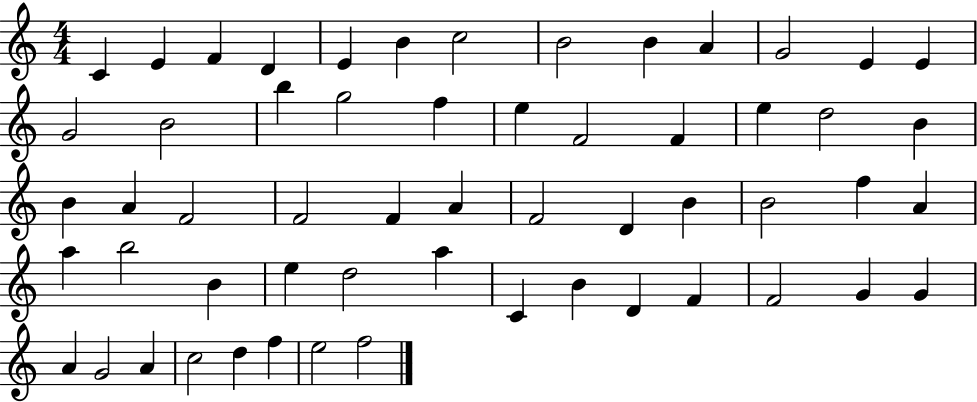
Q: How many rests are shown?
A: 0